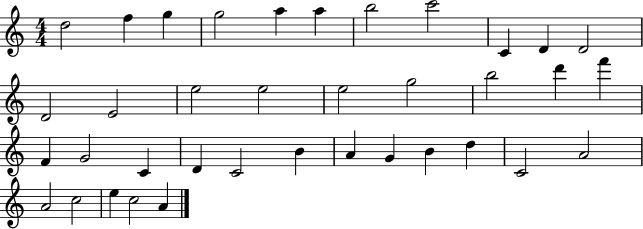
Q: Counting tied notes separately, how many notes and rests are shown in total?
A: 37